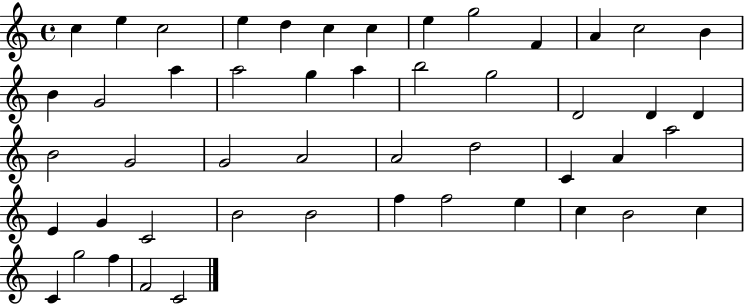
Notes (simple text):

C5/q E5/q C5/h E5/q D5/q C5/q C5/q E5/q G5/h F4/q A4/q C5/h B4/q B4/q G4/h A5/q A5/h G5/q A5/q B5/h G5/h D4/h D4/q D4/q B4/h G4/h G4/h A4/h A4/h D5/h C4/q A4/q A5/h E4/q G4/q C4/h B4/h B4/h F5/q F5/h E5/q C5/q B4/h C5/q C4/q G5/h F5/q F4/h C4/h